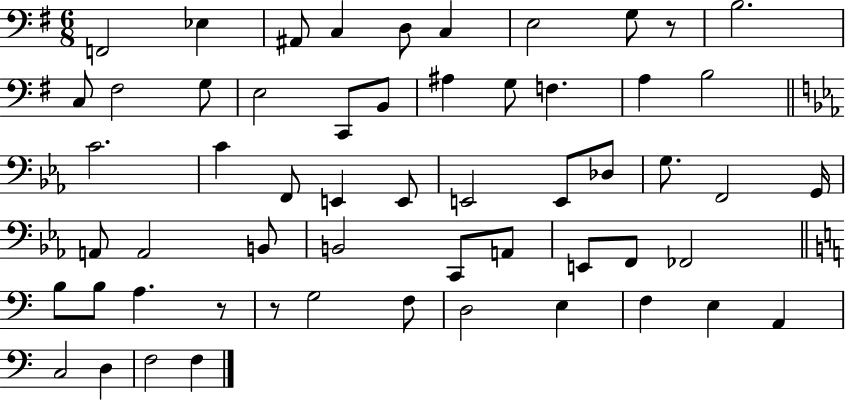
F2/h Eb3/q A#2/e C3/q D3/e C3/q E3/h G3/e R/e B3/h. C3/e F#3/h G3/e E3/h C2/e B2/e A#3/q G3/e F3/q. A3/q B3/h C4/h. C4/q F2/e E2/q E2/e E2/h E2/e Db3/e G3/e. F2/h G2/s A2/e A2/h B2/e B2/h C2/e A2/e E2/e F2/e Fb2/h B3/e B3/e A3/q. R/e R/e G3/h F3/e D3/h E3/q F3/q E3/q A2/q C3/h D3/q F3/h F3/q